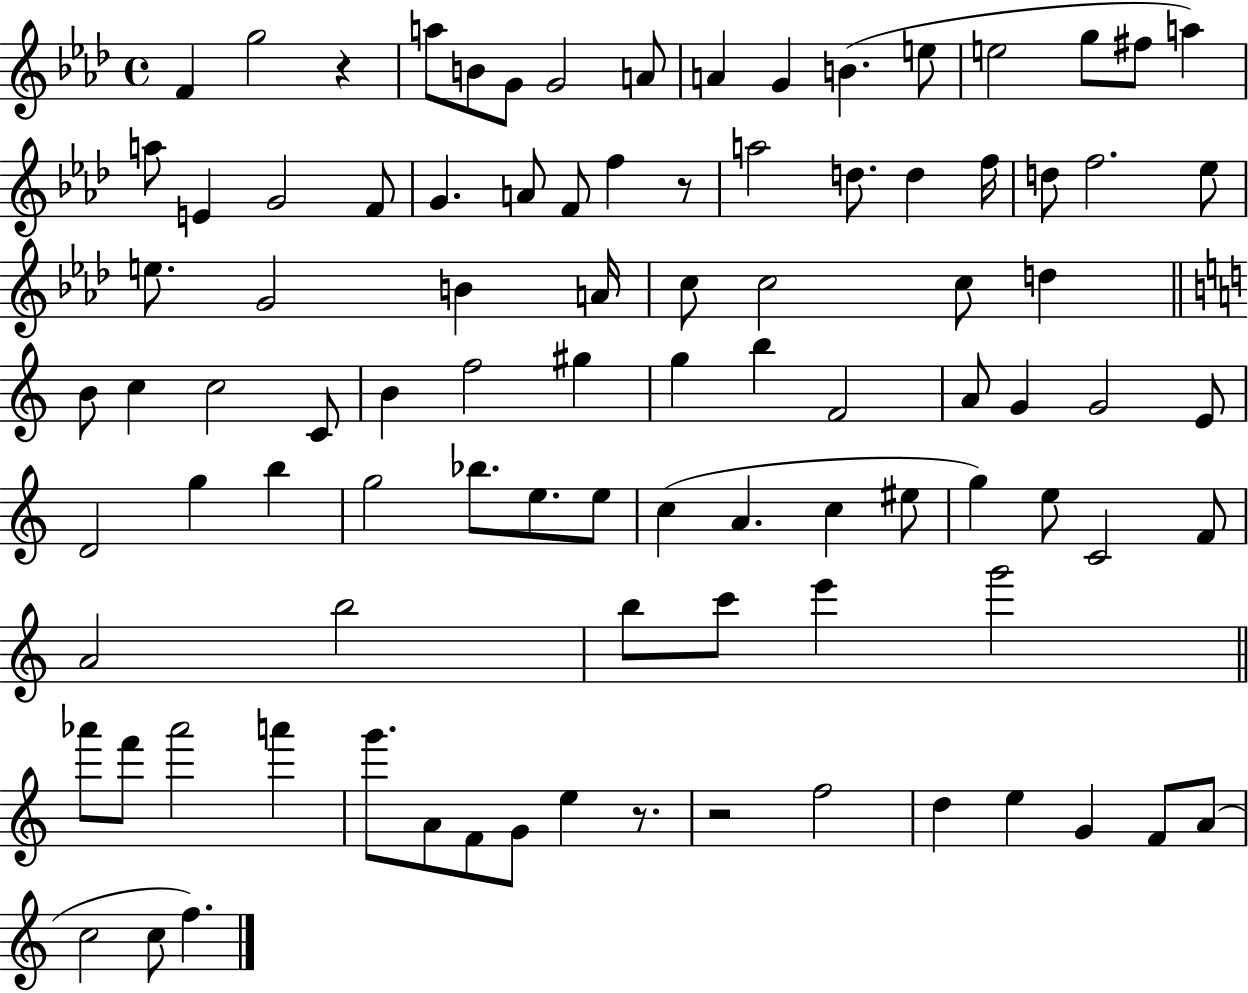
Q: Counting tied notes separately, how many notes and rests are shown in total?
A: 95